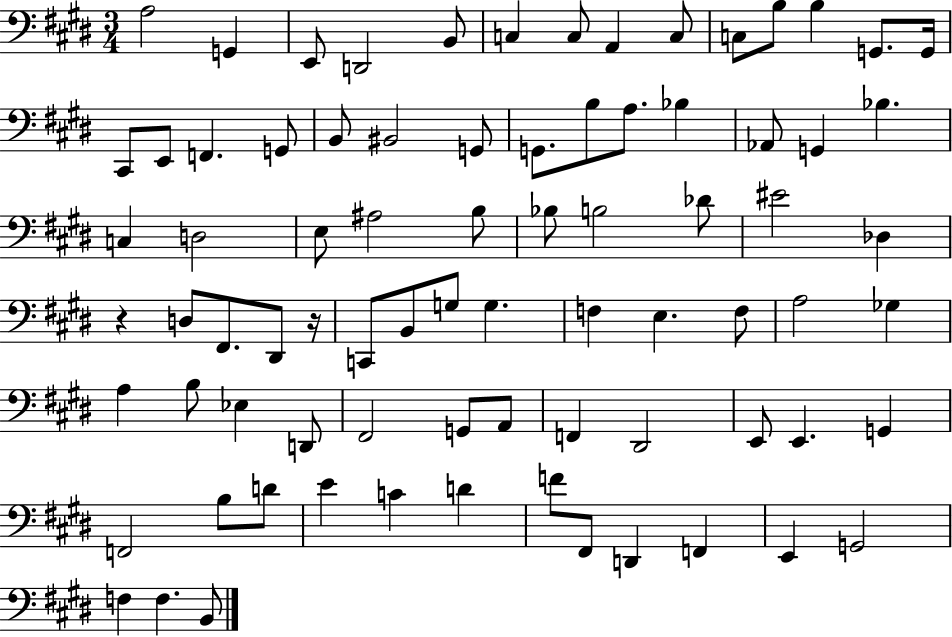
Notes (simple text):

A3/h G2/q E2/e D2/h B2/e C3/q C3/e A2/q C3/e C3/e B3/e B3/q G2/e. G2/s C#2/e E2/e F2/q. G2/e B2/e B#2/h G2/e G2/e. B3/e A3/e. Bb3/q Ab2/e G2/q Bb3/q. C3/q D3/h E3/e A#3/h B3/e Bb3/e B3/h Db4/e E#4/h Db3/q R/q D3/e F#2/e. D#2/e R/s C2/e B2/e G3/e G3/q. F3/q E3/q. F3/e A3/h Gb3/q A3/q B3/e Eb3/q D2/e F#2/h G2/e A2/e F2/q D#2/h E2/e E2/q. G2/q F2/h B3/e D4/e E4/q C4/q D4/q F4/e F#2/e D2/q F2/q E2/q G2/h F3/q F3/q. B2/e